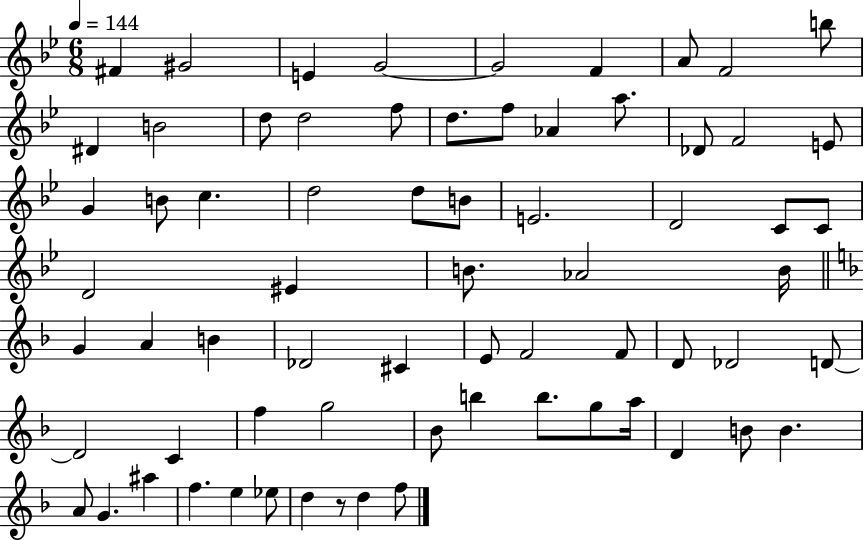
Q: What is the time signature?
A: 6/8